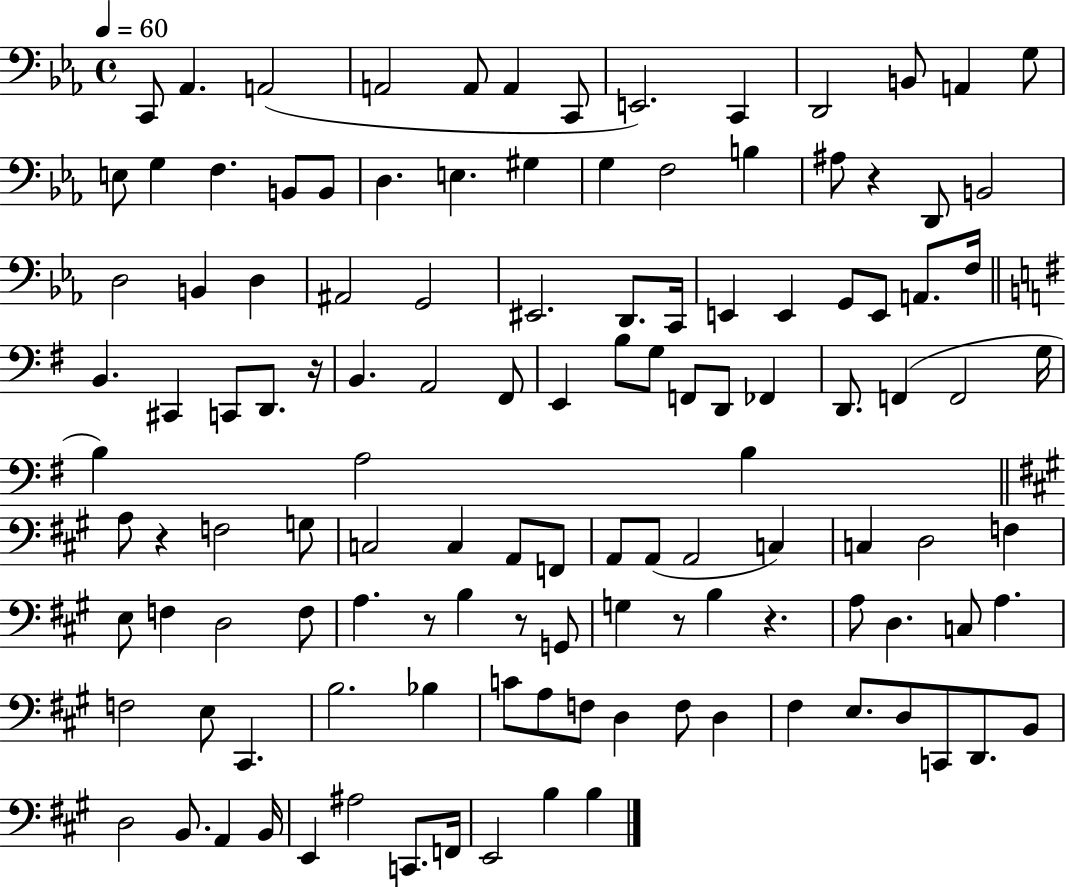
C2/e Ab2/q. A2/h A2/h A2/e A2/q C2/e E2/h. C2/q D2/h B2/e A2/q G3/e E3/e G3/q F3/q. B2/e B2/e D3/q. E3/q. G#3/q G3/q F3/h B3/q A#3/e R/q D2/e B2/h D3/h B2/q D3/q A#2/h G2/h E#2/h. D2/e. C2/s E2/q E2/q G2/e E2/e A2/e. F3/s B2/q. C#2/q C2/e D2/e. R/s B2/q. A2/h F#2/e E2/q B3/e G3/e F2/e D2/e Fb2/q D2/e. F2/q F2/h G3/s B3/q A3/h B3/q A3/e R/q F3/h G3/e C3/h C3/q A2/e F2/e A2/e A2/e A2/h C3/q C3/q D3/h F3/q E3/e F3/q D3/h F3/e A3/q. R/e B3/q R/e G2/e G3/q R/e B3/q R/q. A3/e D3/q. C3/e A3/q. F3/h E3/e C#2/q. B3/h. Bb3/q C4/e A3/e F3/e D3/q F3/e D3/q F#3/q E3/e. D3/e C2/e D2/e. B2/e D3/h B2/e. A2/q B2/s E2/q A#3/h C2/e. F2/s E2/h B3/q B3/q